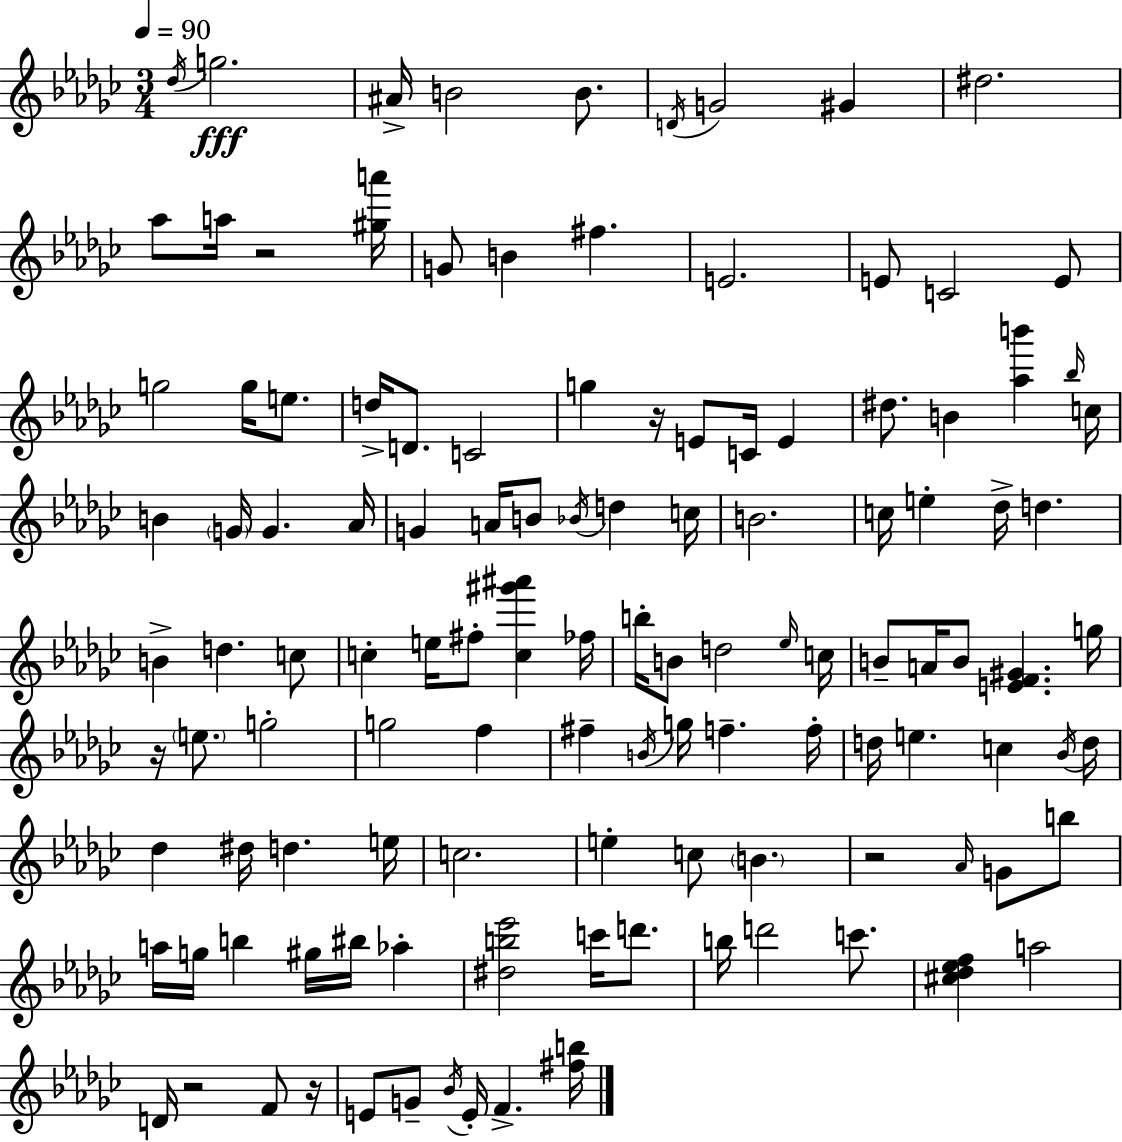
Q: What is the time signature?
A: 3/4